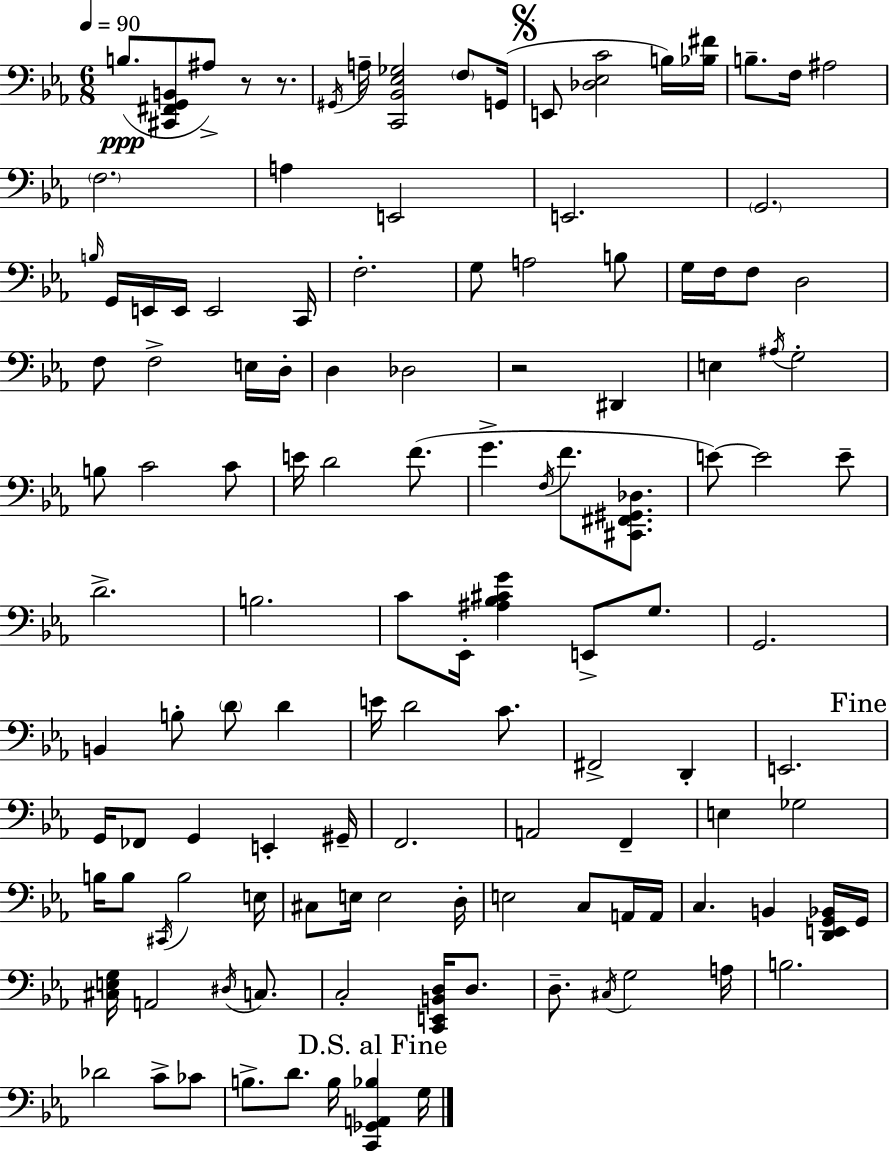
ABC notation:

X:1
T:
M:6/8
L:1/8
Q:1/4=90
K:Eb clef=bass
(!ppp!=B,3/2 [^C,,^F,,G,,=B,,] !accent!^A,) z z3/2 | {/^G,,/2} !tenuto!=A,/2 [C,,B,,E,_G,]4 F, (=G,,/2 !segno!| =E,, [_D,_E,C]4 =B,/2) [_B,^F]/2 | !tenuto!=B,3/2 F,/2 ^A,4 |
F,6 | =A,2 =E,,4 | =E,,6 | G,,6 |
{=B,/2} G,,/2 =E,,/2 =E,,/2 =E,,4 C,,/2 | .F,6 | G, =A,4 =B, | G,/2 F,/2 F, D,4 |
F, !accent!F,4 =E,/2 .D,/2 | D,2 _D,4 | z4 ^D,,2 | =E,2 {/^A,/2} .G,4 |
=B, C4 C | =E/2 D4 (F3/2 | !accent!G3 {/F,/2} F3/2 [^C,,^F,,^G,,_D,]3/2 | =E-) =E4 !tenuto!=E |
!accent!D6 | =B,6 | C .E,,/2 [^A,B,^CG]2 !accent!=E,, G,3/2 | G,,6 |
=B,,2 .=B, D D2 | =E/2 D4 C3/2 | !accent!^F,,4 .D,,2 | =E,,6 "^Fine"|
G,,/2 _F,, G,,2 .=E,,2 !tenuto!^G,,/2 | F,,6 | =A,,4 !tenuto!F,,2 | =E,2 _G,4 |
=B,/2 =B, {/^C,,/2} =B,4 =E,/2 | ^C, =E,/2 =E,4 .D,/2 | =E,4 C, =A,,/2 =A,,/2 | C,3 =B,,2 [D,,=E,,G,,_B,,]/2 G,,/2 |
[^C,=E,G,]/2 =A,,4 {/^D,/2} =C,3/2 | .C,4 [C,,=E,,=B,,D,]/2 D,3/2 | !tenuto!D,3/2 {/^C,/2} G,4 =A,/2 | =B,6 |
_D4 !accent!C _C | !accent!=B,3/2 D3/2 =B,/2 [C,,_G,,=A,,_B,]2 =G,/2 "^D.S. al Fine"|]